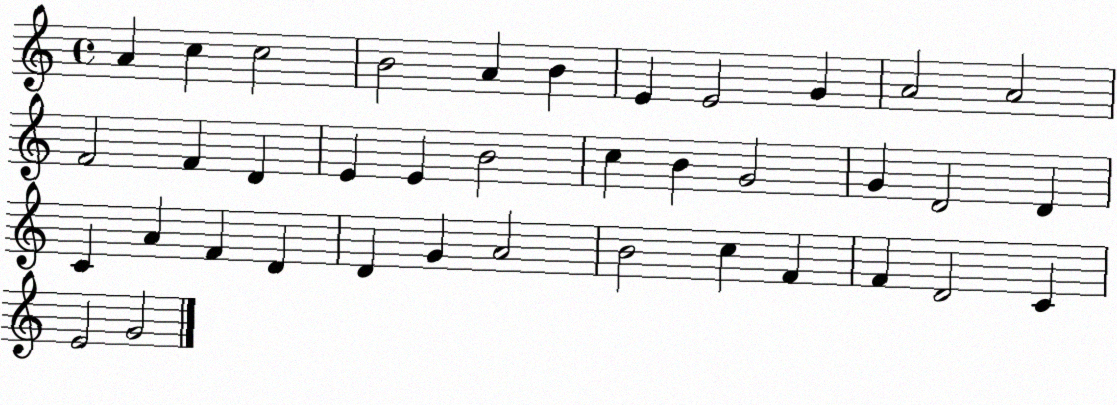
X:1
T:
M:C
L:1/8
K:C
A2 c2 c4 | B4 A2 B2 | E2 E4 G2 | A4 A4 |
F4 F2 D2 | E2 E2 B4 | c2 B2 G4 | G2 D4 D2 |
C2 A2 F2 D2 | D2 G2 A4 | B4 c2 F2 | F2 D4 C2 |
E4 G4 |]